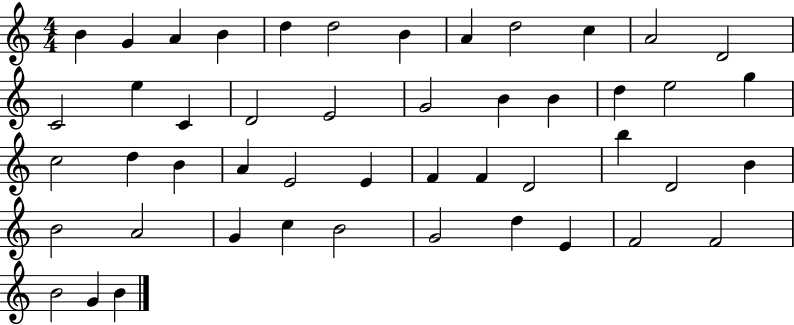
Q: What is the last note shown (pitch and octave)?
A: B4